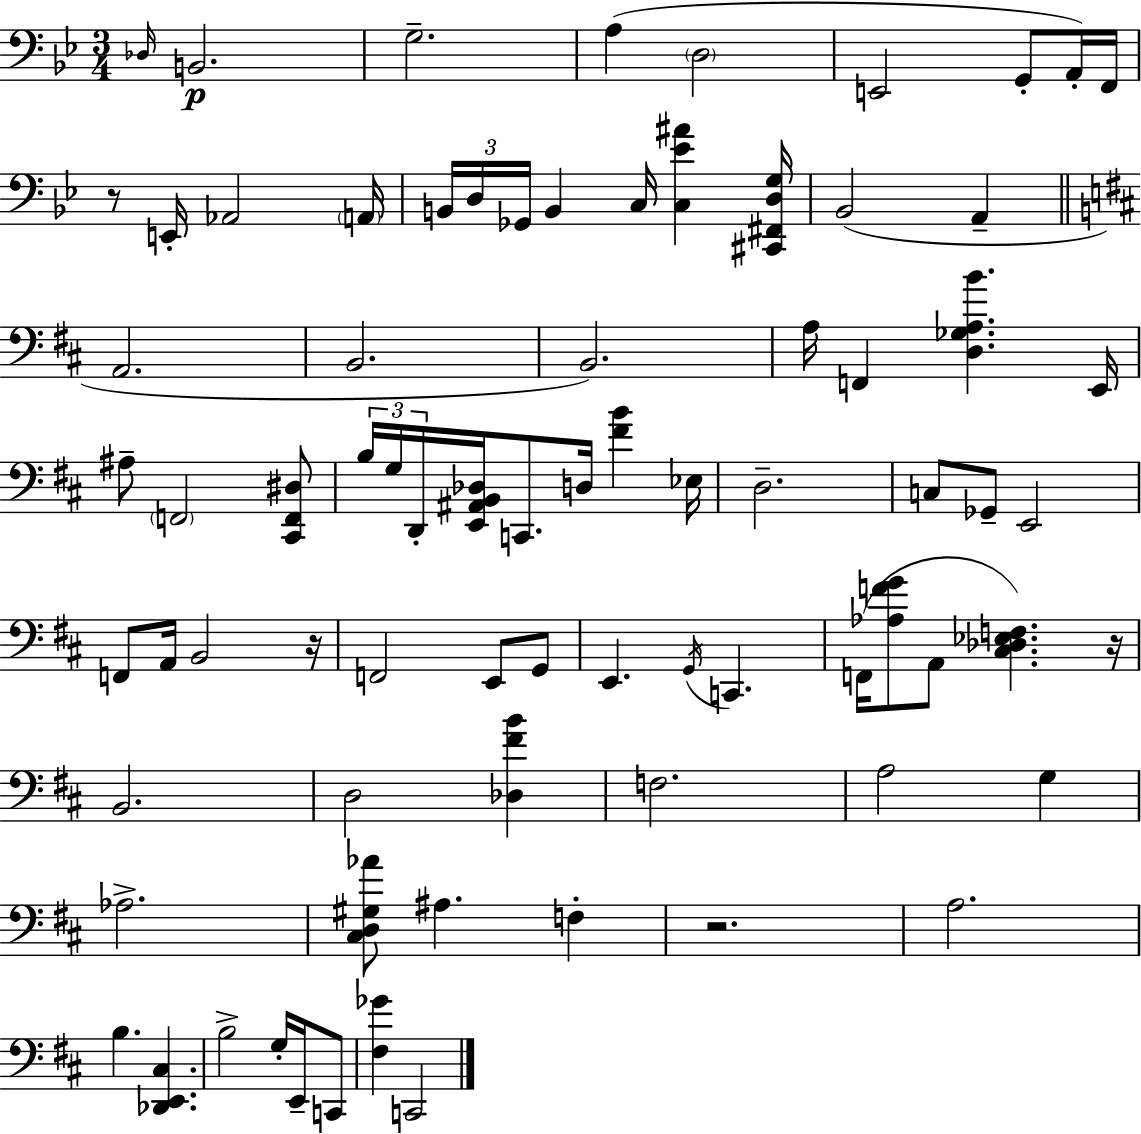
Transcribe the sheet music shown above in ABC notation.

X:1
T:
M:3/4
L:1/8
K:Gm clef=bass
{_D,/2} !p!=B,,6 | !tenuto!G,6 | (A,2 D,4 | =E,,4 .G,, .A,,/2) F,,/2 |
z .=E,,/2 _A,,4 =A,,/2 | (3=B,,/2 D,/2 _G,,/2 =B,,2 C,/2 [C,E^A]2 [^C,,^F,,D,=G,]/2 | (B,,4 !tenuto!A,,2 ||
K:Bm clef=bass
A,,6 | B,,6 | B,,6) | A,/2 =F,,2 [D,_G,A,B]3 E,,/2 |
!tenuto!^A, =F,,4 [C,,=F,,^D,] | (3B,/2 G,/2 .D,,/2 [E,,^A,,B,,_D,]/2 =C,,3/2 =D,/2 [FB]2 _E,/2 | !tenuto!D,6 | =C, !tenuto!_G,, E,,4 |
=F,, A,,/2 B,,4 z/2 | =F,,4 E,, G,, | E,,3 {/G,,/2} =C,,3 | (=F,,/2 [_A,=FG] =A,, [C,_D,_E,=F,]3) z/2 |
B,,6 | D,4 [_D,FB]2 | =F,6 | A,4 G,2 |
!accent!_A,6 | [C,D,^G,_A] ^A,3 .=F,2 | z6 | A,6 |
B,3 [_D,,E,,C,]3 | !accent!B,4 .G,/2 !tenuto!E,,/2 =C,, | [F,_G]2 =C,,4 |]